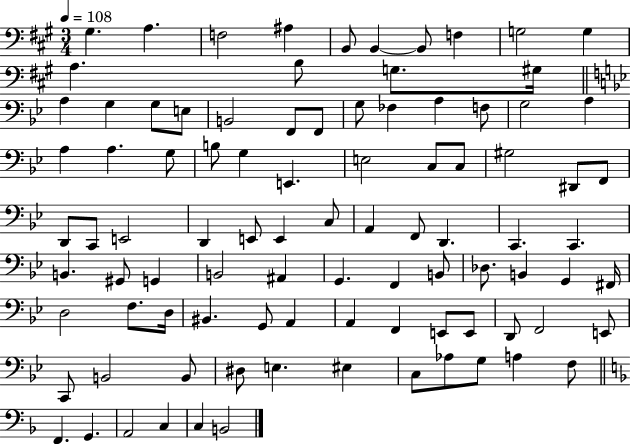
X:1
T:
M:3/4
L:1/8
Q:1/4=108
K:A clef=bass
G,3 A,3 | =F,4 ^A,2 | B,, B,,2- B,, =F,2 | =G,4 =G,2 |
A,3 B, =G,3/2 ^G,/2 ||
K:Bb clef=bass
A,2 G,2 G, =E, | =B,,4 F,, F,, | G, _F,2 A,2 =F, | G,4 A,2 |
A,2 A,3 G, | =B, G,2 =E,,3 | =E,4 C, C, | ^G,4 ^D,, F,, |
D,, C,, =E,,4 | D,,2 =E,, =E,,2 C, | A,,2 F,, D,,3 | C,,3 C,,3 |
=B,,3 ^G,, =G,,2 | =B,,4 ^A,,2 | G,,3 F,,2 =B,, | _D,3/2 =B,,2 G,,2 ^F,,/2 |
D,4 F,3/2 D,/2 | ^B,,3 G,, A,,2 | A,,2 F,,2 =E,, =E,, | D,, F,,4 =E,, |
C,, =B,,4 =B,, | ^D, =E,3 ^E,2 | C, _A, G, =A,2 F, ||
K:F clef=bass
F,,3 G,,3 | A,,4 C,2 | C,2 =B,,4 |]